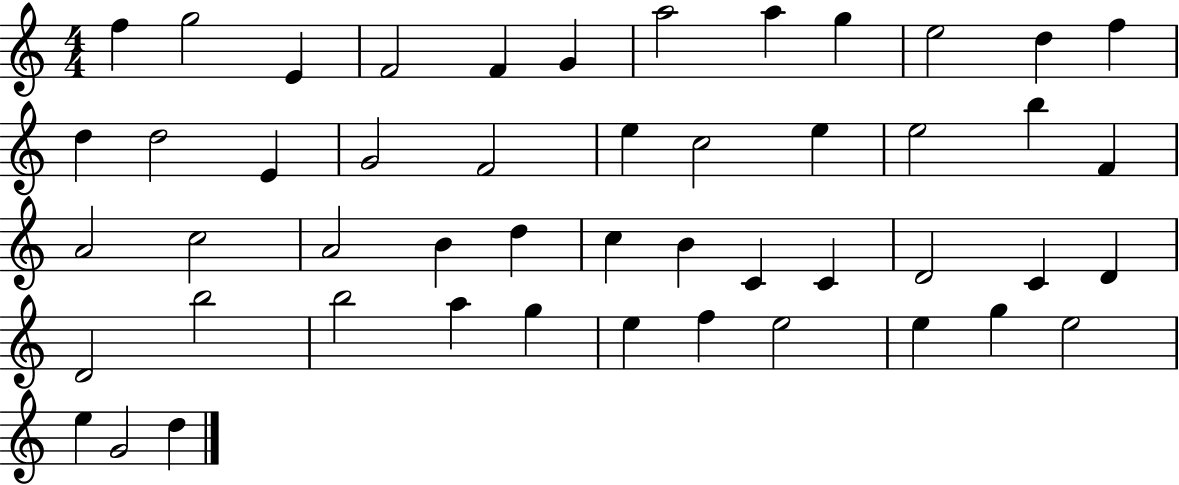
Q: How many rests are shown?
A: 0